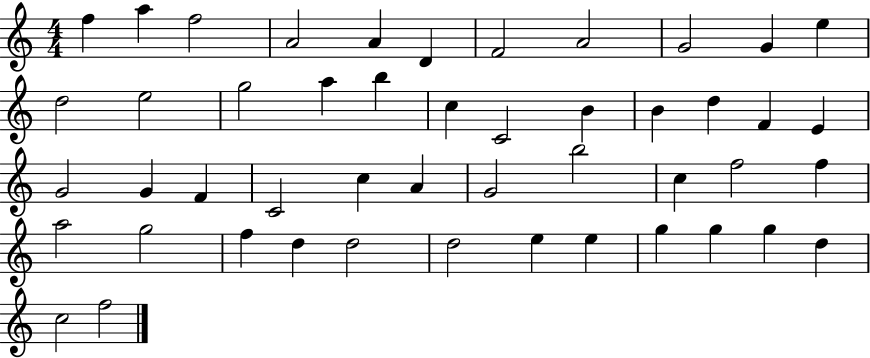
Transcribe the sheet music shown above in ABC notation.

X:1
T:
M:4/4
L:1/8
K:C
f2 a2 f4 | A4 A2 D2 | F4 A4 | G4 G2 e2 |
d4 e4 | g4 a2 b2 | c2 C4 B2 | B2 d2 F2 E2 |
G4 G2 F2 | C4 c2 A2 | G4 b4 | c2 f4 f2 |
a4 g4 | f2 d2 d4 | d4 e2 e2 | g2 g2 g2 d2 |
c4 f4 |]